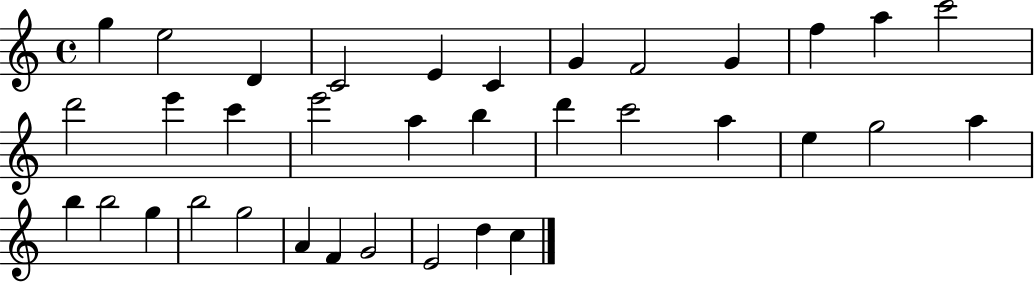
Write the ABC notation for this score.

X:1
T:
M:C
L:1/8
K:C
g2 e4 D2 | C4 E2 C2 | G2 F4 G2 | f2 a2 c'4 |
d'4 e'2 c'2 | e'4 a2 b2 | d'2 c'4 a2 | e2 g4 a2 |
b2 b4 g2 | b4 g4 | A2 F2 G4 | E4 d2 c2 |]